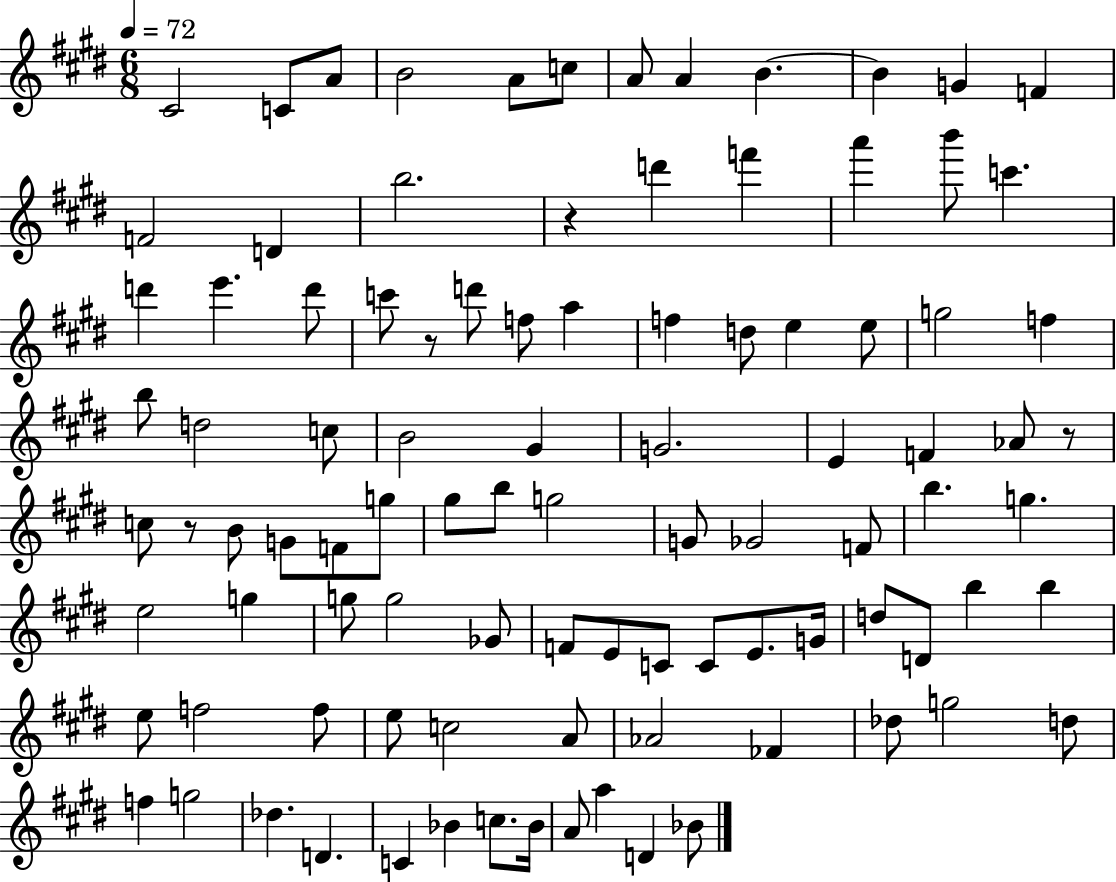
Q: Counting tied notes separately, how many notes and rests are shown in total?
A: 97